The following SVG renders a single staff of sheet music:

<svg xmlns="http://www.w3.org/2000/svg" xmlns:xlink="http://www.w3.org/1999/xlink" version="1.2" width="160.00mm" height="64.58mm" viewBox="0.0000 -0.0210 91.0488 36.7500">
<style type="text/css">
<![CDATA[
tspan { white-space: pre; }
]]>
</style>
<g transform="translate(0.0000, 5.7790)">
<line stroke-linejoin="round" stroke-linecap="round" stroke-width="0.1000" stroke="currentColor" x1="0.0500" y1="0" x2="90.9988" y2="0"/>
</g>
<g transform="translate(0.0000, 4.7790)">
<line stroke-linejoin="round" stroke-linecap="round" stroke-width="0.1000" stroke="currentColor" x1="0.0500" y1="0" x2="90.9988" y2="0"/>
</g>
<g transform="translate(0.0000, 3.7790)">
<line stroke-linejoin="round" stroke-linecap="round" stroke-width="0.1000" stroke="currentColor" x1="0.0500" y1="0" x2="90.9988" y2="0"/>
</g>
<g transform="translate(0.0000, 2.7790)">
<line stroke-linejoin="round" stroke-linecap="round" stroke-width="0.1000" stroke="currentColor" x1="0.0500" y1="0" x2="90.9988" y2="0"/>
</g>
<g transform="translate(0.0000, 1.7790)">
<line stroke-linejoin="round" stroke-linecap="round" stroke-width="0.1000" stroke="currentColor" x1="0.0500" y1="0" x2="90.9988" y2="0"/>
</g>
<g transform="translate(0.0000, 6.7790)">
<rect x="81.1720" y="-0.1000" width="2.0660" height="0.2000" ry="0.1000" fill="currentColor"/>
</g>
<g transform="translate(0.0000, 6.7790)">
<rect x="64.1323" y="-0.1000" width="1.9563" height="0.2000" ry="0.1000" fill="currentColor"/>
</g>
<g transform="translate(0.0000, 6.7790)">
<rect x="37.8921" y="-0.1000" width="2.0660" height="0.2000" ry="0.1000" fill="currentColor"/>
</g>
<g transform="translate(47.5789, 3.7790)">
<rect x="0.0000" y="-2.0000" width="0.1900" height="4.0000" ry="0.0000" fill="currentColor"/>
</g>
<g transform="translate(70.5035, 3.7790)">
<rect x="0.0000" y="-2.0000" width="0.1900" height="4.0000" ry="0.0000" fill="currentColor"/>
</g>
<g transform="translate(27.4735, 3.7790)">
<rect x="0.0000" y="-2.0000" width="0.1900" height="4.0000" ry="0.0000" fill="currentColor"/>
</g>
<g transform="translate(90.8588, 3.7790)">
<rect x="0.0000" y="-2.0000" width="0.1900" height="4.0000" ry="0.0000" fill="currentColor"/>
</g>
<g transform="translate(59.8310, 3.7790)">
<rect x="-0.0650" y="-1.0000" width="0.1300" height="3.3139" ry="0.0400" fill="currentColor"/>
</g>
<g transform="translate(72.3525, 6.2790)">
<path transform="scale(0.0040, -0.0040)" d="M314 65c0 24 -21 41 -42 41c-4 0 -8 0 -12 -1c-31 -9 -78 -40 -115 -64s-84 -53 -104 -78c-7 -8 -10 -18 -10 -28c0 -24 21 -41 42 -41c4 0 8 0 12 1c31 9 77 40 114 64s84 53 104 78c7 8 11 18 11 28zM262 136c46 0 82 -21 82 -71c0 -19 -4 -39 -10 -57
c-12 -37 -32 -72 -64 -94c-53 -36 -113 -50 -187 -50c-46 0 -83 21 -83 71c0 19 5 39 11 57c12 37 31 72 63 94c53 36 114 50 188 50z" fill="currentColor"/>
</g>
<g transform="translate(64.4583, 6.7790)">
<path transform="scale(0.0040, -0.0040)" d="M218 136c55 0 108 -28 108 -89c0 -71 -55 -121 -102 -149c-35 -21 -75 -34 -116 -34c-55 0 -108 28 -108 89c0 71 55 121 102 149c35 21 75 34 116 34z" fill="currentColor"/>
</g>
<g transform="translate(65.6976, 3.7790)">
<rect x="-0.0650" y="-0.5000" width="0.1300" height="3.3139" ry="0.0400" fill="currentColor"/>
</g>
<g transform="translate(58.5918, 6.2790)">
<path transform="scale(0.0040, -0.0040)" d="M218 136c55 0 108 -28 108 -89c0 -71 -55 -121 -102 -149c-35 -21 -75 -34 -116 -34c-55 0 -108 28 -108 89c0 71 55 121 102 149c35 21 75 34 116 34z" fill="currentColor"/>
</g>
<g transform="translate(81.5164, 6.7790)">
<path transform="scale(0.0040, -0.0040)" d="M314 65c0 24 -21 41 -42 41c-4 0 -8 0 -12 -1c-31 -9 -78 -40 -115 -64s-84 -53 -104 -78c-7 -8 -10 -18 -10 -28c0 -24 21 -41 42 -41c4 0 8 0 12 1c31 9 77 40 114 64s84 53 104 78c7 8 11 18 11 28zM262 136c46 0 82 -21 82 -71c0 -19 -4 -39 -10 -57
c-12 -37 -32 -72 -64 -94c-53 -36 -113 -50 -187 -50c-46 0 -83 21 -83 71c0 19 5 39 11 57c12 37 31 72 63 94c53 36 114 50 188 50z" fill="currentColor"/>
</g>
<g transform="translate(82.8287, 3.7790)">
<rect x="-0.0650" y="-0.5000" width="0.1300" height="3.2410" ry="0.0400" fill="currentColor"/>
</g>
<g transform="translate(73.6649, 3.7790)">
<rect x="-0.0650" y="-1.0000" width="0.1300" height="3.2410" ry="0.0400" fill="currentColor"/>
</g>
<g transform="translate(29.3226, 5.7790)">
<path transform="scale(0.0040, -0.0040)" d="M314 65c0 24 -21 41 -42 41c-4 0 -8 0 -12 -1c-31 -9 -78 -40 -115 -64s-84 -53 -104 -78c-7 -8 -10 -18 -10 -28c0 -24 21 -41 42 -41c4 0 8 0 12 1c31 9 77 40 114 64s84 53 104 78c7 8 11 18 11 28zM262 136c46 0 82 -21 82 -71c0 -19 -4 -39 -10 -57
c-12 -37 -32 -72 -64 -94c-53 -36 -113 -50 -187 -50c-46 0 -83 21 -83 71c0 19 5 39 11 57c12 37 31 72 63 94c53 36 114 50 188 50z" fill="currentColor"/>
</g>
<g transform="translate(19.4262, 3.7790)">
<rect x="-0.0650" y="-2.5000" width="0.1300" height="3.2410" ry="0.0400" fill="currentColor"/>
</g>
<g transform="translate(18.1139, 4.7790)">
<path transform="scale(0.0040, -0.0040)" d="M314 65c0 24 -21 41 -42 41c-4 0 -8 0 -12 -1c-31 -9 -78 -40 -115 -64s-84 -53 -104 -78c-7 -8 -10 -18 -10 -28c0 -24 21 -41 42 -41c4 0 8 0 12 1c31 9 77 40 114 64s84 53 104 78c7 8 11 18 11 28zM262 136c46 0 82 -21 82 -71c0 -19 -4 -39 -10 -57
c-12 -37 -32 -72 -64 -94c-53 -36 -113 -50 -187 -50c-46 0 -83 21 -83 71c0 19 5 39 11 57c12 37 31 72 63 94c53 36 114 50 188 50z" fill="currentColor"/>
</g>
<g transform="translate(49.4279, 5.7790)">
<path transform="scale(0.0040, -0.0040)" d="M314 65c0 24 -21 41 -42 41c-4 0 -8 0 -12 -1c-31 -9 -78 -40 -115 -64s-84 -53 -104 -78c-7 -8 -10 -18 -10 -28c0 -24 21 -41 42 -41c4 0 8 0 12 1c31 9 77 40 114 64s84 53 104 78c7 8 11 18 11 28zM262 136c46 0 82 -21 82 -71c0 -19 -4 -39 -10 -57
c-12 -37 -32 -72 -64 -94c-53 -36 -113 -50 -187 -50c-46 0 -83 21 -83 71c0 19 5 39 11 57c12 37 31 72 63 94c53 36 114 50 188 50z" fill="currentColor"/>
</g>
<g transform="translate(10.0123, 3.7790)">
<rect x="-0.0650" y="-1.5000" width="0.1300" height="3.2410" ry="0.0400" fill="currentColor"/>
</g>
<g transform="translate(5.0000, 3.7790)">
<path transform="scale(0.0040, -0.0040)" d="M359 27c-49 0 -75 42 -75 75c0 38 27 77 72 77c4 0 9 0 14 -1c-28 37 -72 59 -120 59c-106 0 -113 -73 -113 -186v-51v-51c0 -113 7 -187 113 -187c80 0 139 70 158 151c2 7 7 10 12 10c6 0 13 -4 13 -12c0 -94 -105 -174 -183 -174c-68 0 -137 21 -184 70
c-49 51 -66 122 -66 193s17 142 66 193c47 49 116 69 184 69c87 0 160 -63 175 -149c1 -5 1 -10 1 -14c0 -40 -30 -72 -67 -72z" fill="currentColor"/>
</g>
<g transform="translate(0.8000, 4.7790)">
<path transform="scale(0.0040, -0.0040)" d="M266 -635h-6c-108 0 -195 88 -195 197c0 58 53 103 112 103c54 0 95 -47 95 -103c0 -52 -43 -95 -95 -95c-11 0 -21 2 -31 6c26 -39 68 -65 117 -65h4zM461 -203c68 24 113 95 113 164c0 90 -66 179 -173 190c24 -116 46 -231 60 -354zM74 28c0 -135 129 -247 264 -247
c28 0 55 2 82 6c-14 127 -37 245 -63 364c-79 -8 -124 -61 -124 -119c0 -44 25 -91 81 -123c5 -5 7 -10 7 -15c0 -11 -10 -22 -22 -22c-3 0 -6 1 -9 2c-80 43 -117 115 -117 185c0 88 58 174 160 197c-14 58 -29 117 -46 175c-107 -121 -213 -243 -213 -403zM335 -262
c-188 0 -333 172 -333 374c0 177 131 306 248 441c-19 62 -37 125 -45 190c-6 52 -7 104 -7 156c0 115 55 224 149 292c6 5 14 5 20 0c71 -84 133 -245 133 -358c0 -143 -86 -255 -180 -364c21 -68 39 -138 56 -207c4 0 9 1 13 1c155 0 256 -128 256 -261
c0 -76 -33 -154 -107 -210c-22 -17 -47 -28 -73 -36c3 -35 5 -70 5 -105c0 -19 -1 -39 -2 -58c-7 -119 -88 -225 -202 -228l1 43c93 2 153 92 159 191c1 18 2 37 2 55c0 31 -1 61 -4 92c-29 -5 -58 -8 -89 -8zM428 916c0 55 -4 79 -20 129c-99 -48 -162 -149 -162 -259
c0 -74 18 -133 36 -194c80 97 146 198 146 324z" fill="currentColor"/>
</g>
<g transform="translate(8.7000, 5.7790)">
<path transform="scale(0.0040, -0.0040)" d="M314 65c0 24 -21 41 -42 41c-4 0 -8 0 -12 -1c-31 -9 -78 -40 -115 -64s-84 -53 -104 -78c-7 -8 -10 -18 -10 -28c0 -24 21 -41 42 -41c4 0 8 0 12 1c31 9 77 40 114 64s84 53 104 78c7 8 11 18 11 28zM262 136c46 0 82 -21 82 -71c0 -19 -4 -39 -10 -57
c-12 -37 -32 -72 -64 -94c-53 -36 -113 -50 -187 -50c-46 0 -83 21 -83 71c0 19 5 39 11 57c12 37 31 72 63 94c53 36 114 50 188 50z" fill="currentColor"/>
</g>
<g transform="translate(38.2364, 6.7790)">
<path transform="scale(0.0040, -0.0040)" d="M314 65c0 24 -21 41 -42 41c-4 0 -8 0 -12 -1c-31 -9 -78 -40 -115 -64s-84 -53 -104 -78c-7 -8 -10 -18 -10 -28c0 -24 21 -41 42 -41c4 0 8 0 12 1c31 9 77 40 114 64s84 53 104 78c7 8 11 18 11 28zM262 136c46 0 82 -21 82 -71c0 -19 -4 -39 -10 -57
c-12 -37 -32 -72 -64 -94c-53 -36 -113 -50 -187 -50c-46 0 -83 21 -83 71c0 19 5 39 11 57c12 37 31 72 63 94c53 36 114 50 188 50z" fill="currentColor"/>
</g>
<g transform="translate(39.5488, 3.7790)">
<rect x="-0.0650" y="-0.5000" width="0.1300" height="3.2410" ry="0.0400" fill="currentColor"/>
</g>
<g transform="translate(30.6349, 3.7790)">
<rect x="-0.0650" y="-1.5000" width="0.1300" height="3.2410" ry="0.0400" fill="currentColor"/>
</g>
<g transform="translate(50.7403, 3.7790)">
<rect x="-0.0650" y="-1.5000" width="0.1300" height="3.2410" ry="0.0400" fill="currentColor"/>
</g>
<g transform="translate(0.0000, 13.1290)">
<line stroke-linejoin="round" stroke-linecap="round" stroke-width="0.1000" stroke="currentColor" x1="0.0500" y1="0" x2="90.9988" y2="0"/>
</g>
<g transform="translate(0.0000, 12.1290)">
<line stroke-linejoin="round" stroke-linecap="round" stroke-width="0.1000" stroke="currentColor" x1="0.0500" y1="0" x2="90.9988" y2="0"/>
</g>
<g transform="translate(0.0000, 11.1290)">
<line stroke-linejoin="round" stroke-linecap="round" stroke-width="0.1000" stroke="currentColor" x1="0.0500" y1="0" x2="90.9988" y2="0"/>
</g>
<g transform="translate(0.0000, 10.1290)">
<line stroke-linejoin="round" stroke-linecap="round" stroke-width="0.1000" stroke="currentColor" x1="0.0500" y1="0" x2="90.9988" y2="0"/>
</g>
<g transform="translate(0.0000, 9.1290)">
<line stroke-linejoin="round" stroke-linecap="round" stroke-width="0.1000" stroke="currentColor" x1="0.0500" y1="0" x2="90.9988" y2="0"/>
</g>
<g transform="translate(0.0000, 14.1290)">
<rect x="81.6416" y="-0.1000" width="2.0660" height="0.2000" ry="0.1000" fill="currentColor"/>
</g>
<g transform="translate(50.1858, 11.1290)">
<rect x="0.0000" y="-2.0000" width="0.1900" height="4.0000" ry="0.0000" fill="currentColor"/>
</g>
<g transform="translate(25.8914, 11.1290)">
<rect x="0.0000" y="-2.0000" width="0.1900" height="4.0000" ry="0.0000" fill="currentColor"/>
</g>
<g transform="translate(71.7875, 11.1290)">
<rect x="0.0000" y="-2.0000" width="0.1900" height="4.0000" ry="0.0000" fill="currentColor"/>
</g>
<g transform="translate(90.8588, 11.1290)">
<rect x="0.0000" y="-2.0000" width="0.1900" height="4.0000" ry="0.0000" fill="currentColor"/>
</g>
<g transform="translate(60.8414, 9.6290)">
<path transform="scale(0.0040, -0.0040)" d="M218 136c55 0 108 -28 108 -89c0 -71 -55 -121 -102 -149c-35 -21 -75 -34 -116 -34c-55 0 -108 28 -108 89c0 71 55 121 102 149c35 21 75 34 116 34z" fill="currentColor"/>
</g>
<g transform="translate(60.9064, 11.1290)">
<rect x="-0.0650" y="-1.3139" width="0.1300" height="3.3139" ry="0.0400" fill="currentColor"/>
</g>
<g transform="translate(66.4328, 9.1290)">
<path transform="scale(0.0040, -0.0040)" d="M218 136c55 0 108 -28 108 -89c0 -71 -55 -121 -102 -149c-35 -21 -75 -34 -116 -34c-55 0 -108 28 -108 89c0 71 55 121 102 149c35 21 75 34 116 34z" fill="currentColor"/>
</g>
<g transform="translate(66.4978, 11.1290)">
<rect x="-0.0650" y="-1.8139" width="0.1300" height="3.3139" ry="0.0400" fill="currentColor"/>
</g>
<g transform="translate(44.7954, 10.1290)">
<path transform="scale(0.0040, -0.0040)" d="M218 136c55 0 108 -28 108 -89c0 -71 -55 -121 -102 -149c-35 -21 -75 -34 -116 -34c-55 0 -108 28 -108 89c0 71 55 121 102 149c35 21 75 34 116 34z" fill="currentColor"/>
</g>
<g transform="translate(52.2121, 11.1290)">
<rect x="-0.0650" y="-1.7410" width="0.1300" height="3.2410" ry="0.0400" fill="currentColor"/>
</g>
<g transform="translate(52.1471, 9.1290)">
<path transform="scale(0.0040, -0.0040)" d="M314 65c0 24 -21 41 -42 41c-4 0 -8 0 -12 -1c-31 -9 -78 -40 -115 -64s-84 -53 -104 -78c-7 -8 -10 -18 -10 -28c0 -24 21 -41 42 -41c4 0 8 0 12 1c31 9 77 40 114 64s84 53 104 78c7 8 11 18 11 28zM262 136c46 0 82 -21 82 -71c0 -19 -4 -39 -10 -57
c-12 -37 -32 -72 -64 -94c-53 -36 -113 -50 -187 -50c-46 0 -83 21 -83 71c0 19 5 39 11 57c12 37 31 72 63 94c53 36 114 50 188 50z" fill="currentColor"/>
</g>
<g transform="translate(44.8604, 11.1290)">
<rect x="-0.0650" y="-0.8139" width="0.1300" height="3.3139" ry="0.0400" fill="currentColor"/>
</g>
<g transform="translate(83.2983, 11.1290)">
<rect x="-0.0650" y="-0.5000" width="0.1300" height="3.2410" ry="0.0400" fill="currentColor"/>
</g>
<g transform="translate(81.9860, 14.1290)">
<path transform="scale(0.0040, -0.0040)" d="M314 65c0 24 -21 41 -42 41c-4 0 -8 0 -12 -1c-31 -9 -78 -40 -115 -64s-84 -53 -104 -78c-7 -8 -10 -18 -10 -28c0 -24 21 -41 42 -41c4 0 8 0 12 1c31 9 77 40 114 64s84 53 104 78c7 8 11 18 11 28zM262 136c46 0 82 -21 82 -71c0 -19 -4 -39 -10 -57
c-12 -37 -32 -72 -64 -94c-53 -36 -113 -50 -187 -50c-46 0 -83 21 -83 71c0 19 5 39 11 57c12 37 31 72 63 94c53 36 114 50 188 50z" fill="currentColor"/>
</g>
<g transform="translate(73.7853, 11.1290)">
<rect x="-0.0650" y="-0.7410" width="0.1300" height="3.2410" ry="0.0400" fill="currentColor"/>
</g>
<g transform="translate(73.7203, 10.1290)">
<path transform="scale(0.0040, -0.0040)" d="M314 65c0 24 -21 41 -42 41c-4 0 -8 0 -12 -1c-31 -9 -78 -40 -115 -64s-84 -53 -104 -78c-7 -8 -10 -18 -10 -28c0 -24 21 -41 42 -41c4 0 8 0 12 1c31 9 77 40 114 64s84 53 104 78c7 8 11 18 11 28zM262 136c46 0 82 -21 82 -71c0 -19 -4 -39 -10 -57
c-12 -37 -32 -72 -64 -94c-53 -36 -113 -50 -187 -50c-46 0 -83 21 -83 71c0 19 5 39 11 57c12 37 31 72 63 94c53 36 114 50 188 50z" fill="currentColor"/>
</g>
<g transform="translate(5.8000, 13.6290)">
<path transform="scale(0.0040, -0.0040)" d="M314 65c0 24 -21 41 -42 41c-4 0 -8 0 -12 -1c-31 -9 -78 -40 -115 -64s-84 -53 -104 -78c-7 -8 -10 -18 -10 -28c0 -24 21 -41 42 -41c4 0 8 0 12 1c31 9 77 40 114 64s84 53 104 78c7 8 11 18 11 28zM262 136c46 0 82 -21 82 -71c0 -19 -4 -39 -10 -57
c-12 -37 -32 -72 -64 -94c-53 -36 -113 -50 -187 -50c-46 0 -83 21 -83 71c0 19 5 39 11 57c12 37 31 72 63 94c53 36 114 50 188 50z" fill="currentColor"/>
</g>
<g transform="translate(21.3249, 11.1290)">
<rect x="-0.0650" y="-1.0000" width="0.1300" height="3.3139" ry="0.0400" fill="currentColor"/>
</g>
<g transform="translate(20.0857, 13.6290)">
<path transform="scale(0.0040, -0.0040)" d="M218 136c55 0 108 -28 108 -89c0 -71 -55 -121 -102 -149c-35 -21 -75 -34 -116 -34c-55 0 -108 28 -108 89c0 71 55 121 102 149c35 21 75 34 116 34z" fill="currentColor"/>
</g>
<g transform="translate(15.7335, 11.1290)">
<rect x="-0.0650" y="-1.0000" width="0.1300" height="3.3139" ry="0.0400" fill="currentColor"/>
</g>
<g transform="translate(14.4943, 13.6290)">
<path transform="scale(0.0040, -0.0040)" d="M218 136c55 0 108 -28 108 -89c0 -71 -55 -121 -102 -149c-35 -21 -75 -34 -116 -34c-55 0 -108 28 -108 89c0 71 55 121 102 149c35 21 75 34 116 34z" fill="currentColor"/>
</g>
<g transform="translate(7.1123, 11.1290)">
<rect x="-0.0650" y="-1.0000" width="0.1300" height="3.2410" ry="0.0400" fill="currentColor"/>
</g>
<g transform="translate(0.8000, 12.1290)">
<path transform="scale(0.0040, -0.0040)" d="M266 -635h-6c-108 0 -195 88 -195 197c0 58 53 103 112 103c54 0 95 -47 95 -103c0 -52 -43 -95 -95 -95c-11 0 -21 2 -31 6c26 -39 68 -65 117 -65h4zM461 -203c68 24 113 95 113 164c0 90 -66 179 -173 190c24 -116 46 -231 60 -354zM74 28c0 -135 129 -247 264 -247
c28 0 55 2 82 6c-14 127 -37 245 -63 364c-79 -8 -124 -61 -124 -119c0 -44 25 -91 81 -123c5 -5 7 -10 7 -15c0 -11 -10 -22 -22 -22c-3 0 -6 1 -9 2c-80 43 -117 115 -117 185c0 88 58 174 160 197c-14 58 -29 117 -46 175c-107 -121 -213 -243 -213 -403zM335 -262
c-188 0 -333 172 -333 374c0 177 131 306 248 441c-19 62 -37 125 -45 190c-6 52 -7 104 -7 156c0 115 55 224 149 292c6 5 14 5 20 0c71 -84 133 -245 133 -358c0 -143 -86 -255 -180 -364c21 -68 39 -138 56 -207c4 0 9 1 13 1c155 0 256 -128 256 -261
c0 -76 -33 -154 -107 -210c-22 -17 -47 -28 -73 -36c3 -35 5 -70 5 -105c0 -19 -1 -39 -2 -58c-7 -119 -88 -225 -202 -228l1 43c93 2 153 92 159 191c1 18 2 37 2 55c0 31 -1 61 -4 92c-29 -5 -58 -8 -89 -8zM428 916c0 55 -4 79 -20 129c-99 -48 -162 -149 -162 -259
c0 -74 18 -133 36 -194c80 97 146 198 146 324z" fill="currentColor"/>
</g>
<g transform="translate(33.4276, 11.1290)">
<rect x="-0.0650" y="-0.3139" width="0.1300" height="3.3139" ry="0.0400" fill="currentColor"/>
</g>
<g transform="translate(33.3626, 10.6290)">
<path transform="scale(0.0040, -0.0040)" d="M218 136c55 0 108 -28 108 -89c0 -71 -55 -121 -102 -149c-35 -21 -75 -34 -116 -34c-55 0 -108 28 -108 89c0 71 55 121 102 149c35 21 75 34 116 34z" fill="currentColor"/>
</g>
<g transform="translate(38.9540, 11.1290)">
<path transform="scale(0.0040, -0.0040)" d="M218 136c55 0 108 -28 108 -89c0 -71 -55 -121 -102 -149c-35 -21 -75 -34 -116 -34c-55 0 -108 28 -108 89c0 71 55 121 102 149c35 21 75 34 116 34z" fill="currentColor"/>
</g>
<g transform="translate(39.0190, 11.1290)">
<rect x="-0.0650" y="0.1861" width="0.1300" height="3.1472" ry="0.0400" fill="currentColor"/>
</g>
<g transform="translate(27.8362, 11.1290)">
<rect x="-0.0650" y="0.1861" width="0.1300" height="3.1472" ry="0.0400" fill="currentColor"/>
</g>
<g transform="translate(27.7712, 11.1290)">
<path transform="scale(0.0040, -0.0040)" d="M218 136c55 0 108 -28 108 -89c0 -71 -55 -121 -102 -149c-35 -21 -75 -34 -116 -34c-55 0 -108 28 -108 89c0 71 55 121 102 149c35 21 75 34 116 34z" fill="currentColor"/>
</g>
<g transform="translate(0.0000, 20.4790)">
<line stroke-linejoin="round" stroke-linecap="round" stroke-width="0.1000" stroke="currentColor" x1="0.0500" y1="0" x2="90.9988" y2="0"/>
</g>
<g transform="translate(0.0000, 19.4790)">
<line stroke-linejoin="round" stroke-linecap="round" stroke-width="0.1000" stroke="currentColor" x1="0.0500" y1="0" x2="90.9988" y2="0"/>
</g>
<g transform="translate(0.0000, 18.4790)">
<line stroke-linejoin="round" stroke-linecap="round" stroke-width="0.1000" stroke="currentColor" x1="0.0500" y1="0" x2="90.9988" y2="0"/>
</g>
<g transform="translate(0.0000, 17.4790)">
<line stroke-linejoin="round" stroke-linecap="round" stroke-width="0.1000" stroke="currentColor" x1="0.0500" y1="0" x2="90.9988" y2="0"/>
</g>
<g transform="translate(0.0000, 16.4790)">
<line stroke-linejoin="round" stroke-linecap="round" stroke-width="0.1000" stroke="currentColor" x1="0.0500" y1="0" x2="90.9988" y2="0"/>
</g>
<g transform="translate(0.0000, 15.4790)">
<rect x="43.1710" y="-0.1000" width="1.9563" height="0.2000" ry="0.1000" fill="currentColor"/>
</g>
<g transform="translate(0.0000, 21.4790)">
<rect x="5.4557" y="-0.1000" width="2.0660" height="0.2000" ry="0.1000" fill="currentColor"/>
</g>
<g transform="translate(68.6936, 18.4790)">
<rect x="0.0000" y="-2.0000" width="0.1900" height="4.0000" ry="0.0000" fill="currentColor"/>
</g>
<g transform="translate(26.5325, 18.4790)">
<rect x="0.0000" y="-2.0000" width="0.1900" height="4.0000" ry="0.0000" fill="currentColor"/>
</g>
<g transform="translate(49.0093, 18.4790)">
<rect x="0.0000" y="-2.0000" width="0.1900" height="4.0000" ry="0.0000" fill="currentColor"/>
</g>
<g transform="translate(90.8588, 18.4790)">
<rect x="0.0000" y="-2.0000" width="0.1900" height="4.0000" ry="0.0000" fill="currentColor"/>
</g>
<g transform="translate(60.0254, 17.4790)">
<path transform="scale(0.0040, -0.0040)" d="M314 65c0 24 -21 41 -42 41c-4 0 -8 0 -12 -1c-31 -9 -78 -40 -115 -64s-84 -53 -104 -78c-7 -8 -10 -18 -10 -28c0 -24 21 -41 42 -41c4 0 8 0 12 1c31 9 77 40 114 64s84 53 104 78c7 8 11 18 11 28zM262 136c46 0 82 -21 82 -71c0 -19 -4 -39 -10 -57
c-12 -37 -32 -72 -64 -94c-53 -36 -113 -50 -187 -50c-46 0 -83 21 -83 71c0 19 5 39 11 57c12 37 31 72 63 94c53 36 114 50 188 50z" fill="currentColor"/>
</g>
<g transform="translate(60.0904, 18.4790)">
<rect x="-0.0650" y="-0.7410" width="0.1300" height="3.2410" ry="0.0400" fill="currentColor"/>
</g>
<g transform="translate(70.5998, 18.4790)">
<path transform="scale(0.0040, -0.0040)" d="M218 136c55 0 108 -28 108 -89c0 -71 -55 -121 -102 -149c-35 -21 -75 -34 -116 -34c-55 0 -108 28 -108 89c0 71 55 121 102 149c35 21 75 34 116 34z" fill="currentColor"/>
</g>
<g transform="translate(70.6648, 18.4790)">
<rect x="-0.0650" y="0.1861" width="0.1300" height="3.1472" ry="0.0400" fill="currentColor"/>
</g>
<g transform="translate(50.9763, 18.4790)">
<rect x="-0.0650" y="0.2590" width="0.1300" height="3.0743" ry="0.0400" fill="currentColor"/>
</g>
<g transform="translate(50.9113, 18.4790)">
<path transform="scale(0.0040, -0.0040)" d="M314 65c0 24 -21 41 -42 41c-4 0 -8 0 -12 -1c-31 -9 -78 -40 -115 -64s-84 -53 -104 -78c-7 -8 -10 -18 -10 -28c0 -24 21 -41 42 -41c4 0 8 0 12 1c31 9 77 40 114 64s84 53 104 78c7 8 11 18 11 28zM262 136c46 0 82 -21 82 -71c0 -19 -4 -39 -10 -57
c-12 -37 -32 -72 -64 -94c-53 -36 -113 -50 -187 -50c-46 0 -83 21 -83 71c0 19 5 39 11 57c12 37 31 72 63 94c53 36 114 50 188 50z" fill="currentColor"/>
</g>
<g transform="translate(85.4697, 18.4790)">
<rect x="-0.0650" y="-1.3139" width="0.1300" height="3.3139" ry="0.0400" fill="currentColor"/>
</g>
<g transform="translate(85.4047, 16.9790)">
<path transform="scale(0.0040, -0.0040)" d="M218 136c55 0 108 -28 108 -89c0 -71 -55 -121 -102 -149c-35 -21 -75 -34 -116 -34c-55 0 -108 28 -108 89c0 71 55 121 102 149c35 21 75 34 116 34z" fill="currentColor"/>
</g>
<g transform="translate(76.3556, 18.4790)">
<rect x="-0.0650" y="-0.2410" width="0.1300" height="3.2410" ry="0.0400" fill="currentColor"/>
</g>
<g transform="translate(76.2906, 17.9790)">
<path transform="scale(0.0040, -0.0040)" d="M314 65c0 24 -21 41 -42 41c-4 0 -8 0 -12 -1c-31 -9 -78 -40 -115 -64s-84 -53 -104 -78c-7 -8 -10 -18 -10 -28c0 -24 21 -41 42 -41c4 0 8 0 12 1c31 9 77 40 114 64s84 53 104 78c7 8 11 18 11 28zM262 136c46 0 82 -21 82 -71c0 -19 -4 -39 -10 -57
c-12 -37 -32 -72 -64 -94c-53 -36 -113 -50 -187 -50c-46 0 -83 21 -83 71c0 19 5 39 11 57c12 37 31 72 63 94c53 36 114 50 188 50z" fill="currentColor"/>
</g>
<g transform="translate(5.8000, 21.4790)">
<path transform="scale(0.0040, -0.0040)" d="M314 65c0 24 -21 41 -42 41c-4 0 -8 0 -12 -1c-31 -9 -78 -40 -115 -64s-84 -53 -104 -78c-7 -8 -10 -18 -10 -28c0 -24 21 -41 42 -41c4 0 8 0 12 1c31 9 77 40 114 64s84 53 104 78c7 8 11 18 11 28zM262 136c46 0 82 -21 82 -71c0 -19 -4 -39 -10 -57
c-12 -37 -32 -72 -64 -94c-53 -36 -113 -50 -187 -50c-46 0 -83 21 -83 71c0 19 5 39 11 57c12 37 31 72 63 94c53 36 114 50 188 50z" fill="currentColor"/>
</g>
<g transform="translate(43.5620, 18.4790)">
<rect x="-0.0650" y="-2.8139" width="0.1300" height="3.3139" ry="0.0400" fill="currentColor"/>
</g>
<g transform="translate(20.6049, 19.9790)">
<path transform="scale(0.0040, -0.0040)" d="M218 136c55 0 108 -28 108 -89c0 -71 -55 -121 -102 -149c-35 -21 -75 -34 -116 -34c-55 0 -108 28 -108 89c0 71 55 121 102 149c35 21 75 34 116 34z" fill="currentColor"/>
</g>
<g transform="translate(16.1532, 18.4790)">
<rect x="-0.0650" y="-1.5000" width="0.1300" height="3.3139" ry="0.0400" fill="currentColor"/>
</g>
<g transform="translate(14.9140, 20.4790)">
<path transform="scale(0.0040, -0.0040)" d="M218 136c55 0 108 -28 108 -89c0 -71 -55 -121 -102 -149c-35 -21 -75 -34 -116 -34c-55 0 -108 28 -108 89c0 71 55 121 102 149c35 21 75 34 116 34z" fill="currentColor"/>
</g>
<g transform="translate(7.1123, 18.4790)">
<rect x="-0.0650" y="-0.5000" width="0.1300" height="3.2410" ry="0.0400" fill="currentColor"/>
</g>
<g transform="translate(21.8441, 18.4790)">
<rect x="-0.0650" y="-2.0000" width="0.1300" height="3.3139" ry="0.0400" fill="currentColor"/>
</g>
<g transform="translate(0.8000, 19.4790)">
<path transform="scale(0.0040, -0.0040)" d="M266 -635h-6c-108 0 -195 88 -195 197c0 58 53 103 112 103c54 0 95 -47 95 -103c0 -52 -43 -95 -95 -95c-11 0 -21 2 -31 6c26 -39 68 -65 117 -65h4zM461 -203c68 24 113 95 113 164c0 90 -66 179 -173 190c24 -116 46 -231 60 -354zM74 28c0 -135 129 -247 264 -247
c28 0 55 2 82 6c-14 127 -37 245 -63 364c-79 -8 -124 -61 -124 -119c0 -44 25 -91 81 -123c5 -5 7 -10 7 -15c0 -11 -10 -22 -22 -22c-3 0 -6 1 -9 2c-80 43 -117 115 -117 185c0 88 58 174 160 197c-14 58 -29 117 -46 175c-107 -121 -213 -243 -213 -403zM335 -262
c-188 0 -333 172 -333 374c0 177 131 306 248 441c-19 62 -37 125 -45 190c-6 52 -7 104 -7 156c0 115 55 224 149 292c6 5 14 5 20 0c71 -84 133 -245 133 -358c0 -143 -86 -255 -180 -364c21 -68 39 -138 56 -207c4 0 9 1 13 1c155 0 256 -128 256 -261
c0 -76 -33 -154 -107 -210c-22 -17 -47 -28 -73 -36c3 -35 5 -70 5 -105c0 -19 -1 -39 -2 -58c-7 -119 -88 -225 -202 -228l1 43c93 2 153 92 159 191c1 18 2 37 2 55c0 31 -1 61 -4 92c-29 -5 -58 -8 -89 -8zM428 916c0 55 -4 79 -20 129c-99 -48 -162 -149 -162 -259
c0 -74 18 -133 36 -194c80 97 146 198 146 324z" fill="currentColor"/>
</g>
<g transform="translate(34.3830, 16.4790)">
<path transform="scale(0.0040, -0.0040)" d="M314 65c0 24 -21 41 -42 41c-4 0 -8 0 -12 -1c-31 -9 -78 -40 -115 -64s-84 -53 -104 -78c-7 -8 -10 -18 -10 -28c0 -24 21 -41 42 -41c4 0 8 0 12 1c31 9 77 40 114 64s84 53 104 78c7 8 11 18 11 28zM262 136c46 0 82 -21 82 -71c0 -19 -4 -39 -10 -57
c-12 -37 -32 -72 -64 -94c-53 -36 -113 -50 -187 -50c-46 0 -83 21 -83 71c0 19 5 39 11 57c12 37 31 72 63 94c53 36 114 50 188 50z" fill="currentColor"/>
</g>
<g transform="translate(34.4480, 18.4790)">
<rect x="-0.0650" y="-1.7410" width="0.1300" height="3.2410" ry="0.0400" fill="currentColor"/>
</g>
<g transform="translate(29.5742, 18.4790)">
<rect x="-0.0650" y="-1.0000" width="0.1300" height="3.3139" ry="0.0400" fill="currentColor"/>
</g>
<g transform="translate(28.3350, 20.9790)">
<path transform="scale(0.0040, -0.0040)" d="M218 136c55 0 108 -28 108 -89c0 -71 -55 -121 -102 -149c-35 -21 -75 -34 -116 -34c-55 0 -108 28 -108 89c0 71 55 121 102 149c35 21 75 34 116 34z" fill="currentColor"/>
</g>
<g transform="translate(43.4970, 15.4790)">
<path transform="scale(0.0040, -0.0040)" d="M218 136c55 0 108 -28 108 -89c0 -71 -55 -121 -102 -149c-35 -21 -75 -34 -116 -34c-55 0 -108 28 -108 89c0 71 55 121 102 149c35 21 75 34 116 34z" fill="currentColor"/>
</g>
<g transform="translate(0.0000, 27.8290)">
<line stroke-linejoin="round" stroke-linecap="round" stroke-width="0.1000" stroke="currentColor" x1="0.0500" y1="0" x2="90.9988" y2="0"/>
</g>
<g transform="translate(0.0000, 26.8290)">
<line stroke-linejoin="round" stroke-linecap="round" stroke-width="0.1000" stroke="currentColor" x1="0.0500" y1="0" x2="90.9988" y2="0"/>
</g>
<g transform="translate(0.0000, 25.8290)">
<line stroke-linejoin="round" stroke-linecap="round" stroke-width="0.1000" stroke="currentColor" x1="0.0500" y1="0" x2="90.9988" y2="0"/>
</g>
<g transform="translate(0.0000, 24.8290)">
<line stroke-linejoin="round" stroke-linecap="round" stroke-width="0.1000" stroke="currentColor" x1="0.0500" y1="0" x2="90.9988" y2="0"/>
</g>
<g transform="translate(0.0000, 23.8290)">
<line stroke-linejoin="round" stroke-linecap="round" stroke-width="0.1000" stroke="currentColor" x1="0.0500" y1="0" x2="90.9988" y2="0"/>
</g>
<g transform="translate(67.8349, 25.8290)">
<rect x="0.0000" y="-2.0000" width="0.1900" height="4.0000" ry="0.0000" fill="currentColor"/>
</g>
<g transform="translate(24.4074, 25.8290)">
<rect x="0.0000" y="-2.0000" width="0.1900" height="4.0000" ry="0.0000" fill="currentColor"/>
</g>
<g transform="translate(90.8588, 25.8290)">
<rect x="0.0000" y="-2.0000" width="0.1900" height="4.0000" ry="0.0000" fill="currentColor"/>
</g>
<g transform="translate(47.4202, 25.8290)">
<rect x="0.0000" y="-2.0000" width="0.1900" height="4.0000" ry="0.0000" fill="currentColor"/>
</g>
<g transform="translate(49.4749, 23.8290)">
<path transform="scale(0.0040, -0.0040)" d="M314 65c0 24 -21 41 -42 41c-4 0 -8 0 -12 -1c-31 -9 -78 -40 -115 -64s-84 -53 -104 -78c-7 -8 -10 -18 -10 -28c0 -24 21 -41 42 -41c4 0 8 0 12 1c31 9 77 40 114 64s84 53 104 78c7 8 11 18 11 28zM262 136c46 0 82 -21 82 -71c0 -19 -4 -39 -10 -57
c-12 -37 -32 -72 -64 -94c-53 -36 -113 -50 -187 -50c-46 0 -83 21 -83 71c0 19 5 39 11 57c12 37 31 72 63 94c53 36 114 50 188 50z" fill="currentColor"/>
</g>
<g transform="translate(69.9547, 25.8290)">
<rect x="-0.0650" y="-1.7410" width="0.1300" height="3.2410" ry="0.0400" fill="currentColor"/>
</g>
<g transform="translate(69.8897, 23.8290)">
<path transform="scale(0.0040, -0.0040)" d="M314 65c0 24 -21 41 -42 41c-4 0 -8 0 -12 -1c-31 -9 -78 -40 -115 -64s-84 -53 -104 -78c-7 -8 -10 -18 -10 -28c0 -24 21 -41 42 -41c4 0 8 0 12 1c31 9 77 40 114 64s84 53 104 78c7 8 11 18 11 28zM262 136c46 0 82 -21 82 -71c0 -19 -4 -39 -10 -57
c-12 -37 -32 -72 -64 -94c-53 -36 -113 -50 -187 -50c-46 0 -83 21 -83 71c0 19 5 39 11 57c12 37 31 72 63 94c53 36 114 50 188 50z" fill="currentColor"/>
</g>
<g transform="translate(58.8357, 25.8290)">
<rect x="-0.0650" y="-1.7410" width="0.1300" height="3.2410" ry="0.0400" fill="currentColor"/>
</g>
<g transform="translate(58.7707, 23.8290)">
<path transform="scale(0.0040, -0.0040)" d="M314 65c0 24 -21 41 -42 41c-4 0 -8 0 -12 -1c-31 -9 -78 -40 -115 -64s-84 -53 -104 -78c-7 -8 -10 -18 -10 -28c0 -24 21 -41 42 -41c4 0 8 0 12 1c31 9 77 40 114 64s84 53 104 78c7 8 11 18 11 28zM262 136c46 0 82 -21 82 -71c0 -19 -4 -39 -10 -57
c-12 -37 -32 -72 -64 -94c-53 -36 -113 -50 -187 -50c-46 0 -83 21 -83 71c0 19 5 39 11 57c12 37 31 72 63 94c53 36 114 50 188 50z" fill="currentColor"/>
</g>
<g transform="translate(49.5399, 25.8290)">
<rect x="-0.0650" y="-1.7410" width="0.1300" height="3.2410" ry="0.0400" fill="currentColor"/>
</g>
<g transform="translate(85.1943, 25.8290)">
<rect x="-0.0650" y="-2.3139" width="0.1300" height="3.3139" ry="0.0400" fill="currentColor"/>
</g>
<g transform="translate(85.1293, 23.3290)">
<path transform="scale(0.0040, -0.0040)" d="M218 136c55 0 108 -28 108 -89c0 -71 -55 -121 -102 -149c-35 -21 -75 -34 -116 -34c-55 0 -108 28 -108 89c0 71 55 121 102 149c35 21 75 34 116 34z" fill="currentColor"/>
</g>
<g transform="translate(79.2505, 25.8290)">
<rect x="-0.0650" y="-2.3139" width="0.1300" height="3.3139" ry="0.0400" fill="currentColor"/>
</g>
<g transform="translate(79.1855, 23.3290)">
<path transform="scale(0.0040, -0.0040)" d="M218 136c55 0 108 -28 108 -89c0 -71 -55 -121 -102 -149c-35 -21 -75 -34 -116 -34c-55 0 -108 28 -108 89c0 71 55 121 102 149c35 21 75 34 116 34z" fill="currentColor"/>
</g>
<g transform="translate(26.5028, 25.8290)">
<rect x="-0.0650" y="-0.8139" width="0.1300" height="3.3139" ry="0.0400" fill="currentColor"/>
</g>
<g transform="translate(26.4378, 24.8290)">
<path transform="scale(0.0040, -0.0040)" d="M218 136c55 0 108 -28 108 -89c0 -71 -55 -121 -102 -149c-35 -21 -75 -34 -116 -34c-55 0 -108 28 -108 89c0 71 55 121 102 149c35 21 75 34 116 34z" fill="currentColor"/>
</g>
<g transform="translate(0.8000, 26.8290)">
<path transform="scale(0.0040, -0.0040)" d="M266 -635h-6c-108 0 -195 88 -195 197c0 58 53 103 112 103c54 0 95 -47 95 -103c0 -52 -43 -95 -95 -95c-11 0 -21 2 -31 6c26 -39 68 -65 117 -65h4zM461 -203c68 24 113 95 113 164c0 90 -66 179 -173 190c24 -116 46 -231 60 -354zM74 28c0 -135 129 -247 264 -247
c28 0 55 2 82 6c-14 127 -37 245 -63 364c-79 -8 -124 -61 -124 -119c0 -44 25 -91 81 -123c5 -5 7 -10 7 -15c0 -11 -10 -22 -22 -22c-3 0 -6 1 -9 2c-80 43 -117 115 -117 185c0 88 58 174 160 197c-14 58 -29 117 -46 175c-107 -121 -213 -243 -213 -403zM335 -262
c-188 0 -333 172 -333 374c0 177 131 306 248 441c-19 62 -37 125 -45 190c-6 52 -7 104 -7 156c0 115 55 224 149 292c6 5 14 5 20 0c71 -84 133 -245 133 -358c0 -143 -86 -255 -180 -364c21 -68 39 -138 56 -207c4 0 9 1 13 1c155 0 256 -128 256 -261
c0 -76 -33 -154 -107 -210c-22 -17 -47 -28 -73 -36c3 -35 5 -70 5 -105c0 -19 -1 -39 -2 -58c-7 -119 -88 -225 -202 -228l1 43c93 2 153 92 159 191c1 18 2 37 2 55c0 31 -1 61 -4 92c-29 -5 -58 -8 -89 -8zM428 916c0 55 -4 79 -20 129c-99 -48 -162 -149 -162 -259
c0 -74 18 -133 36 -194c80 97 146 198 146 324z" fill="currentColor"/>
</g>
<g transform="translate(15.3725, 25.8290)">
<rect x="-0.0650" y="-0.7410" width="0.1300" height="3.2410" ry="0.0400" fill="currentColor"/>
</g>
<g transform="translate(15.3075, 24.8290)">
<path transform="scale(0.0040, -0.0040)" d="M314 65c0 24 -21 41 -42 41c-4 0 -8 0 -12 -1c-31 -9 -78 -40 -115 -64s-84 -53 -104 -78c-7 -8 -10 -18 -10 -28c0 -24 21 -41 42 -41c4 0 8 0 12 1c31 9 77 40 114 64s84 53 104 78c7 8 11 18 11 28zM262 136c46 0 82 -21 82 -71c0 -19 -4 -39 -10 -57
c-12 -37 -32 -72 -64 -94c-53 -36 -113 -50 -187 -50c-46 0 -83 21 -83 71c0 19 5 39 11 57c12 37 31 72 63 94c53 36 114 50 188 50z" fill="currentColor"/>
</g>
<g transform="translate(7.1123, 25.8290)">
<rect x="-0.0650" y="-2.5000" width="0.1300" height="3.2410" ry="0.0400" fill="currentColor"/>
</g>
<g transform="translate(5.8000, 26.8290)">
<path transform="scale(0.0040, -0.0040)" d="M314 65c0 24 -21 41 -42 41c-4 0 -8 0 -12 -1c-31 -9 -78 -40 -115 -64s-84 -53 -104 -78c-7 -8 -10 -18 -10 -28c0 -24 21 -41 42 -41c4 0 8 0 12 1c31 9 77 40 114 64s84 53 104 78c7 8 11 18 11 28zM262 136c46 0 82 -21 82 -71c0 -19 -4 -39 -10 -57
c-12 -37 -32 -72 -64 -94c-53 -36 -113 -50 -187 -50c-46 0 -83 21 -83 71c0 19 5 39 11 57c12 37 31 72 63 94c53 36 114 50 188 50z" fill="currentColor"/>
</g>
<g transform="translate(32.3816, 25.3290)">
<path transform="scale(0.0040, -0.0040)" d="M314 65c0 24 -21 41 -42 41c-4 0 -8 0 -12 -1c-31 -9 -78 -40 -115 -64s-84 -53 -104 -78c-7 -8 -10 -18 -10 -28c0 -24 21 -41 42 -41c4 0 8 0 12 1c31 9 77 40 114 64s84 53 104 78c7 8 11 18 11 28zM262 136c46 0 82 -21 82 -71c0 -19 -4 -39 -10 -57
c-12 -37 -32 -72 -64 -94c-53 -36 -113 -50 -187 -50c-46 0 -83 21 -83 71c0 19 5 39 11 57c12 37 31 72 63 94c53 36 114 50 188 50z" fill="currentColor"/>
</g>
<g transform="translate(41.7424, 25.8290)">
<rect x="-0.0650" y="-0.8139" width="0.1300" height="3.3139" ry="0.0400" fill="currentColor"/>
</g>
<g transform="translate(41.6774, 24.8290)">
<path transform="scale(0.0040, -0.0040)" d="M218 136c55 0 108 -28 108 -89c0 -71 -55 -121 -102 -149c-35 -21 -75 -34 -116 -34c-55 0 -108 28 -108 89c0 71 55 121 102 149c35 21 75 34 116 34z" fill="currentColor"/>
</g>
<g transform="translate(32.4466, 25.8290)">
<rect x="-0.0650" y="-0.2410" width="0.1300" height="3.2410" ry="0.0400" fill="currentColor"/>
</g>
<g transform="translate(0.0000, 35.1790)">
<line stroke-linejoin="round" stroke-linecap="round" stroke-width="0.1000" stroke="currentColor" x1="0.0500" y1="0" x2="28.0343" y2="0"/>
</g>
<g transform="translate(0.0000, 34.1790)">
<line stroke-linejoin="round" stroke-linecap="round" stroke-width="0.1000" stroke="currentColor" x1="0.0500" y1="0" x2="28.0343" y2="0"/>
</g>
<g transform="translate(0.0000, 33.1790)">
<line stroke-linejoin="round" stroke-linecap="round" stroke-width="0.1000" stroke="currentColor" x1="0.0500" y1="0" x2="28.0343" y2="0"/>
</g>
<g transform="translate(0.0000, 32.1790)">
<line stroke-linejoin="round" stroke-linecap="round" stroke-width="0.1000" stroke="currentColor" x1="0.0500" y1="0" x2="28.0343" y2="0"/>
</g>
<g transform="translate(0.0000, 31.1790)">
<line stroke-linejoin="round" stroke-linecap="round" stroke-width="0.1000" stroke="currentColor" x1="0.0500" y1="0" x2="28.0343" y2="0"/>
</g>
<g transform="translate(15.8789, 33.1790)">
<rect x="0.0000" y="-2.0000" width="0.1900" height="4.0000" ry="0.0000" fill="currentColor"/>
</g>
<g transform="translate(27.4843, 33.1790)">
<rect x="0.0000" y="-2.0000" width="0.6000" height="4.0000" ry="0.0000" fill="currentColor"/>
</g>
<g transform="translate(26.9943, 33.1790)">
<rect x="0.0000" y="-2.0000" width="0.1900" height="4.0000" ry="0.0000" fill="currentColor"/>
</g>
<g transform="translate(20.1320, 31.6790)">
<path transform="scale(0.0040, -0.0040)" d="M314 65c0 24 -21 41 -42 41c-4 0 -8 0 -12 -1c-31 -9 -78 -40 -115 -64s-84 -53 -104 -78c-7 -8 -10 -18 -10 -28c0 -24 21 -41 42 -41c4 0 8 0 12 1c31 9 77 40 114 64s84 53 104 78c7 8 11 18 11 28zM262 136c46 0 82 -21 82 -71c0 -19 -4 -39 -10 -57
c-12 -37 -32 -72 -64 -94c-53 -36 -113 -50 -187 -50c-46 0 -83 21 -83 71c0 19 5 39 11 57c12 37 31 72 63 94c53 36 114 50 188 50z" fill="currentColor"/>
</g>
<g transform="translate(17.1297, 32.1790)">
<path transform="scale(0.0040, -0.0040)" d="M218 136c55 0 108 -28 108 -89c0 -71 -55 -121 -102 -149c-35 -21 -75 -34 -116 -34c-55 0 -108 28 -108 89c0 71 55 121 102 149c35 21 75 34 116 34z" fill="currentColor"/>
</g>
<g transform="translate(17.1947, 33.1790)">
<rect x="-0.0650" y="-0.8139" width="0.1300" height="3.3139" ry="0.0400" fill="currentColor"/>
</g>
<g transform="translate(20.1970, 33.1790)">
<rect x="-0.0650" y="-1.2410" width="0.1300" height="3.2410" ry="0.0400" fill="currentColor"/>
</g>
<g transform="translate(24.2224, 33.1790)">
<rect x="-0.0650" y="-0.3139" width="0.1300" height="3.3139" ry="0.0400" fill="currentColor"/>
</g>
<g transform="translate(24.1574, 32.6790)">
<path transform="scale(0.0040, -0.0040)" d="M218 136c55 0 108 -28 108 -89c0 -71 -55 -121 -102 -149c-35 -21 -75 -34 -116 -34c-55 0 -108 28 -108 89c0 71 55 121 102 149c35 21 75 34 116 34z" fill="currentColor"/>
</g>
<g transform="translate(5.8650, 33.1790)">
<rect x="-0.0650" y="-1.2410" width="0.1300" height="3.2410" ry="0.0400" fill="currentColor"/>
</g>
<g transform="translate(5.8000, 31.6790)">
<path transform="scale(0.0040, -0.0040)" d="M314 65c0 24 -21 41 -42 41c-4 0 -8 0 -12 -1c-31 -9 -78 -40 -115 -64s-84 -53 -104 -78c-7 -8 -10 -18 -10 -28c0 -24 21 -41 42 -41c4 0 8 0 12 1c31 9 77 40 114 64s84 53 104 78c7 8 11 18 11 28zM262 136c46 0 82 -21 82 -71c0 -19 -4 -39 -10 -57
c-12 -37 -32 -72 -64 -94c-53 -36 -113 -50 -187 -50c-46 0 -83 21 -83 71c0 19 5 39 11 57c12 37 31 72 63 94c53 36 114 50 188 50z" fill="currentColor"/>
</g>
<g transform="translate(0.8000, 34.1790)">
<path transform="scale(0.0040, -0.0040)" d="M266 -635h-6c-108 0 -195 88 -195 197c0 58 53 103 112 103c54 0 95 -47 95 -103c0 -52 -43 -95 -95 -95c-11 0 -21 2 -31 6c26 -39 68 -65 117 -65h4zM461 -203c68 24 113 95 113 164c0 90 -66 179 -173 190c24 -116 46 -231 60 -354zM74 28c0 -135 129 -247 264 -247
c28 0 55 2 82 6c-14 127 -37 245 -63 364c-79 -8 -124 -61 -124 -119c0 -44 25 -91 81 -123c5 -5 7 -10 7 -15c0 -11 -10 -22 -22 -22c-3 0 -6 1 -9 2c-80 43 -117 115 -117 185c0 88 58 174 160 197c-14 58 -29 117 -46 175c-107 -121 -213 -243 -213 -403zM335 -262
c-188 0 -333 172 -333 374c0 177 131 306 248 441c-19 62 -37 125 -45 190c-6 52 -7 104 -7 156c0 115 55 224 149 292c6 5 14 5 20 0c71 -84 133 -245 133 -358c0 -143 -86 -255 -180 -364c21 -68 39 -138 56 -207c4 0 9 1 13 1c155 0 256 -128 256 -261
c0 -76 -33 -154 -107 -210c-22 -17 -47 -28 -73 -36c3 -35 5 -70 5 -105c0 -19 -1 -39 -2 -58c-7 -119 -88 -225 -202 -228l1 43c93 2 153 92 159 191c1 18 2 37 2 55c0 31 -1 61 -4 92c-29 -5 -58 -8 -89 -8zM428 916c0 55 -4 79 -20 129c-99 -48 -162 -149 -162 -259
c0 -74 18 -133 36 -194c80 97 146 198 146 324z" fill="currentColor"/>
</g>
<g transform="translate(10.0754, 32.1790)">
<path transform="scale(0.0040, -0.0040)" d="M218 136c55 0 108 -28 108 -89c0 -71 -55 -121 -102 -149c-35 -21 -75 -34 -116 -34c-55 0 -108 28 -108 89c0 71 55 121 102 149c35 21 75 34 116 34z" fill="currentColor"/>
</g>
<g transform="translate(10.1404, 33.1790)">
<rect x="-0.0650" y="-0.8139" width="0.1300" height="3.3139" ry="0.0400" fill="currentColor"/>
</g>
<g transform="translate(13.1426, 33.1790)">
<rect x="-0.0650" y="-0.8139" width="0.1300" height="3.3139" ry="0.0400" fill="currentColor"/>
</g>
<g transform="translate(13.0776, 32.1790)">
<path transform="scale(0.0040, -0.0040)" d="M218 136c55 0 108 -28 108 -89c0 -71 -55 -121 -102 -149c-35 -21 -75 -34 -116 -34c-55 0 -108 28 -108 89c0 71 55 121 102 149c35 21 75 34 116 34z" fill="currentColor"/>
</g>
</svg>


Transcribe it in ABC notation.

X:1
T:
M:C
L:1/8
K:C
E4 G4 | E4 C4 | E4 D2 C2 | D4 C4 |
D4 D2 D2 | B2 c2 B2 d2 | f4 e2 f2 | d4 C4 |
C4 E2 F2 | D2 f4 a2 | B4 d4 | B2 c4 e2 |
G4 d4 | d2 c4 d2 | f4 f4 | f4 g2 g2 |
e4 d2 d2 | d2 e4 c2 |]